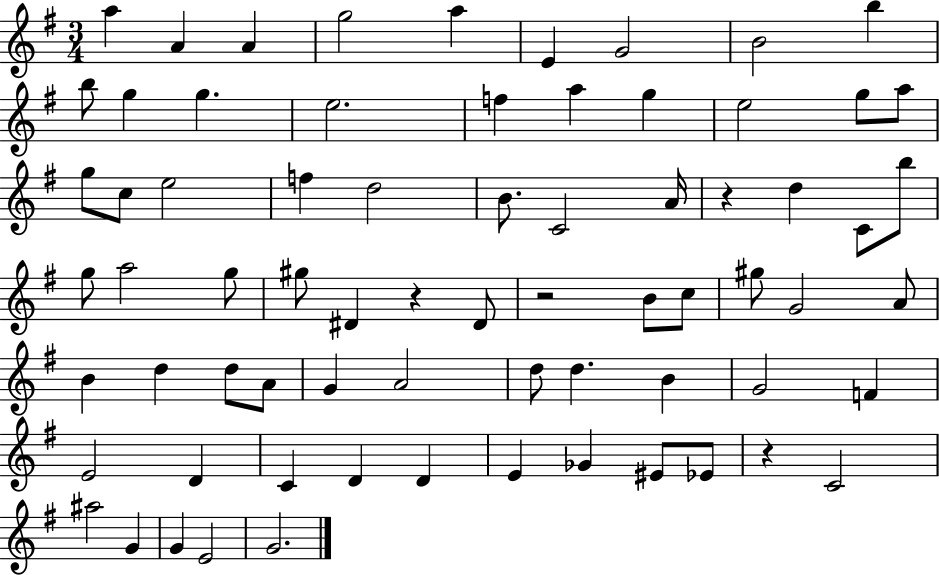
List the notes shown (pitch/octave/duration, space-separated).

A5/q A4/q A4/q G5/h A5/q E4/q G4/h B4/h B5/q B5/e G5/q G5/q. E5/h. F5/q A5/q G5/q E5/h G5/e A5/e G5/e C5/e E5/h F5/q D5/h B4/e. C4/h A4/s R/q D5/q C4/e B5/e G5/e A5/h G5/e G#5/e D#4/q R/q D#4/e R/h B4/e C5/e G#5/e G4/h A4/e B4/q D5/q D5/e A4/e G4/q A4/h D5/e D5/q. B4/q G4/h F4/q E4/h D4/q C4/q D4/q D4/q E4/q Gb4/q E#4/e Eb4/e R/q C4/h A#5/h G4/q G4/q E4/h G4/h.